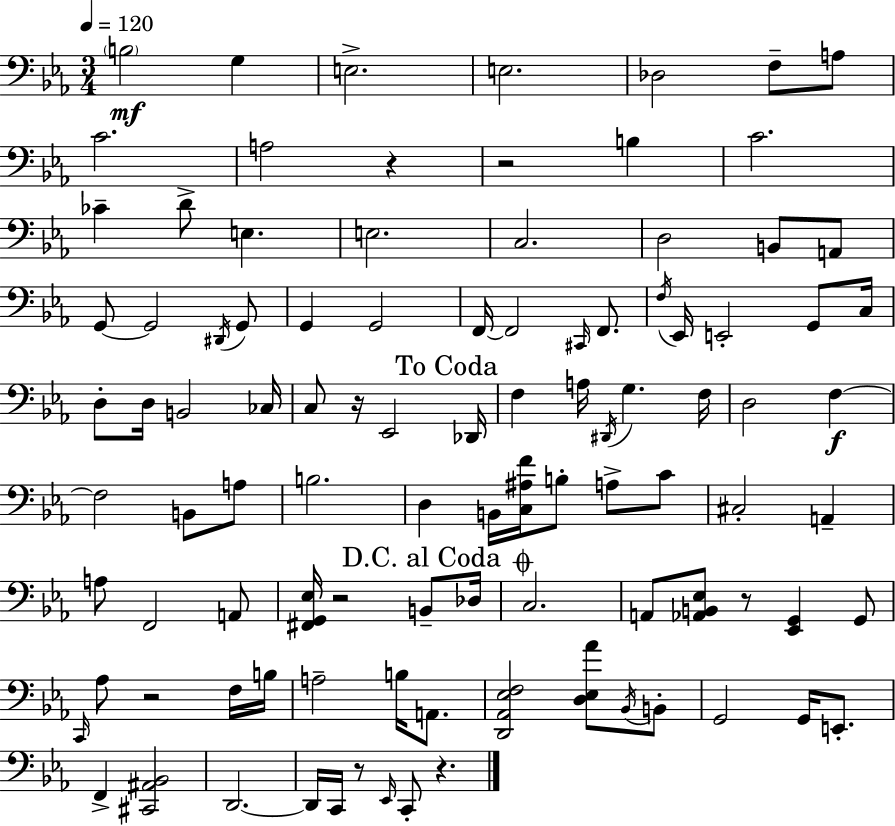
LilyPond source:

{
  \clef bass
  \numericTimeSignature
  \time 3/4
  \key ees \major
  \tempo 4 = 120
  \parenthesize b2\mf g4 | e2.-> | e2. | des2 f8-- a8 | \break c'2. | a2 r4 | r2 b4 | c'2. | \break ces'4-- d'8-> e4. | e2. | c2. | d2 b,8 a,8 | \break g,8~ g,2 \acciaccatura { dis,16 } g,8 | g,4 g,2 | f,16~ f,2 \grace { cis,16 } f,8. | \acciaccatura { f16 } ees,16 e,2-. g,8 c16 | \break d8-. d16 b,2 ces16 | c8 r16 ees,2 des,16 | \once \override Score.RehearsalMark.break-visibility = #begin-of-line-invisible \once \override Score.RehearsalMark.self-alignment-X = #RIGHT \mark "To Coda" f4 a16 \acciaccatura { dis,16 } g4. f16 | d2 f4~\f | \break f2 b,8 a8 | b2. | d4 b,16 <c ais f'>16 b8-. a8-> c'8 | cis2-. a,4-- | \break a8 f,2 a,8 | <fis, g, ees>16 r2 b,8-- des16 | \once \override Score.RehearsalMark.break-visibility = #begin-of-line-invisible \once \override Score.RehearsalMark.self-alignment-X = #RIGHT \mark "D.C. al Coda" <>^\markup { \musicglyph "scripts.coda" } c2. | a,8 <aes, b, ees>8 r8 <ees, g,>4 g,8 | \break \grace { c,16 } aes8 r2 f16 b16 | a2-- b16 a,8. | <d, aes, ees f>2 <d ees aes'>8 \acciaccatura { bes,16 } b,8-. | g,2 g,16 e,8.-. | \break f,4-> <cis, ais, bes,>2 | d,2.~ | d,16 c,16 r8 \grace { ees,16 } c,8-. r4. | \bar "|."
}